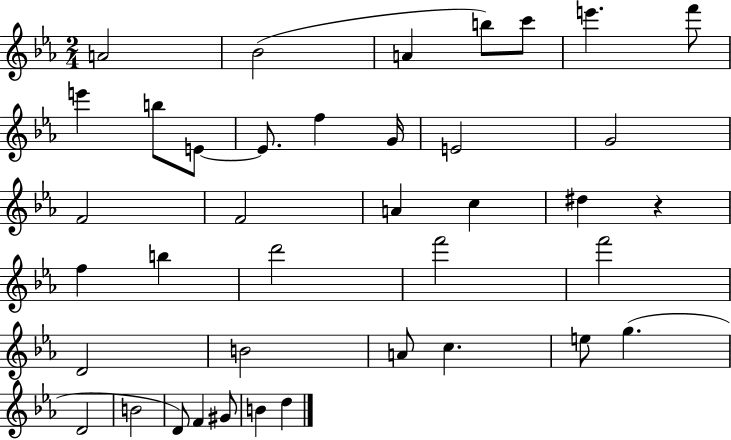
{
  \clef treble
  \numericTimeSignature
  \time 2/4
  \key ees \major
  a'2 | bes'2( | a'4 b''8) c'''8 | e'''4. f'''8 | \break e'''4 b''8 e'8~ | e'8. f''4 g'16 | e'2 | g'2 | \break f'2 | f'2 | a'4 c''4 | dis''4 r4 | \break f''4 b''4 | d'''2 | f'''2 | f'''2 | \break d'2 | b'2 | a'8 c''4. | e''8 g''4.( | \break d'2 | b'2 | d'8) f'4 gis'8 | b'4 d''4 | \break \bar "|."
}